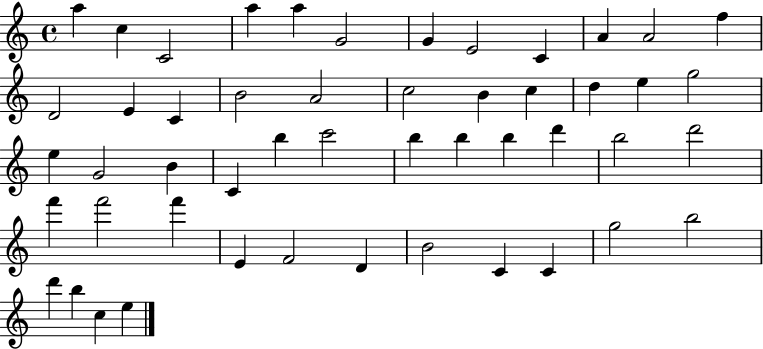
A5/q C5/q C4/h A5/q A5/q G4/h G4/q E4/h C4/q A4/q A4/h F5/q D4/h E4/q C4/q B4/h A4/h C5/h B4/q C5/q D5/q E5/q G5/h E5/q G4/h B4/q C4/q B5/q C6/h B5/q B5/q B5/q D6/q B5/h D6/h F6/q F6/h F6/q E4/q F4/h D4/q B4/h C4/q C4/q G5/h B5/h D6/q B5/q C5/q E5/q